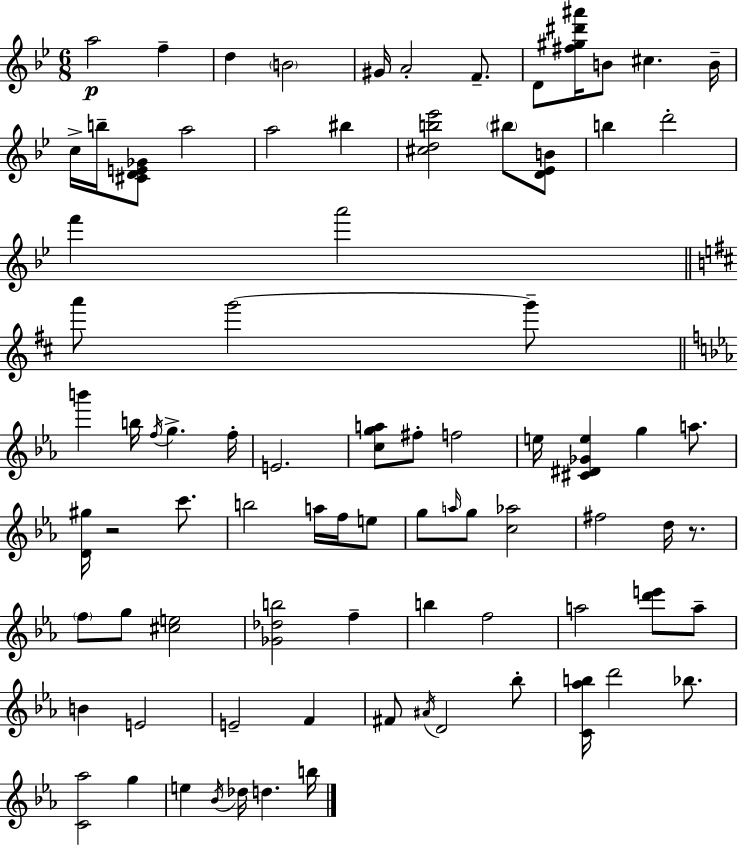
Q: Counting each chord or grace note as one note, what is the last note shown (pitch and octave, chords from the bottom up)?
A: B5